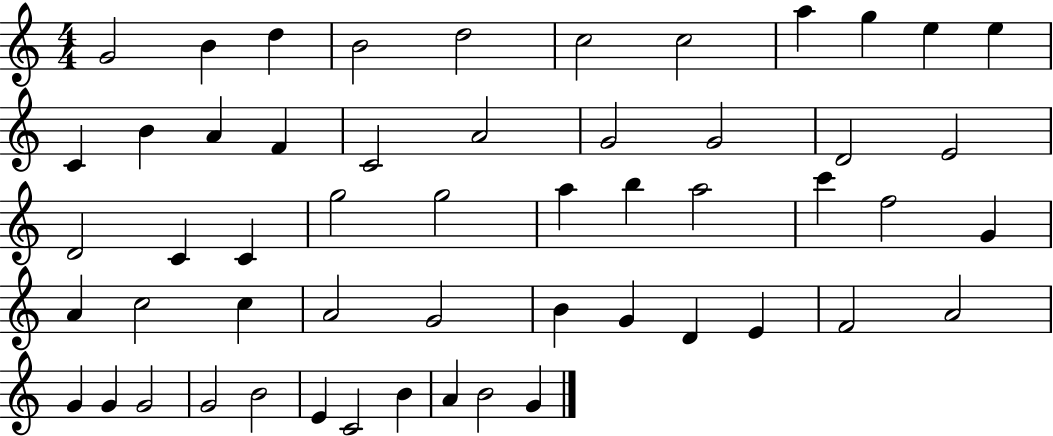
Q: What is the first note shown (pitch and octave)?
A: G4